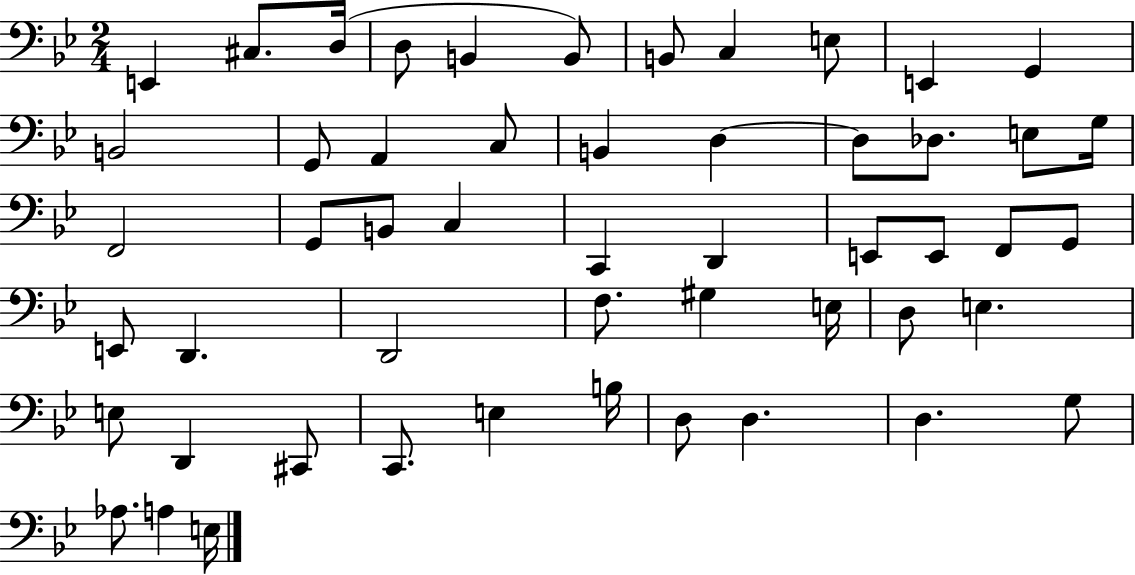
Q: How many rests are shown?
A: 0